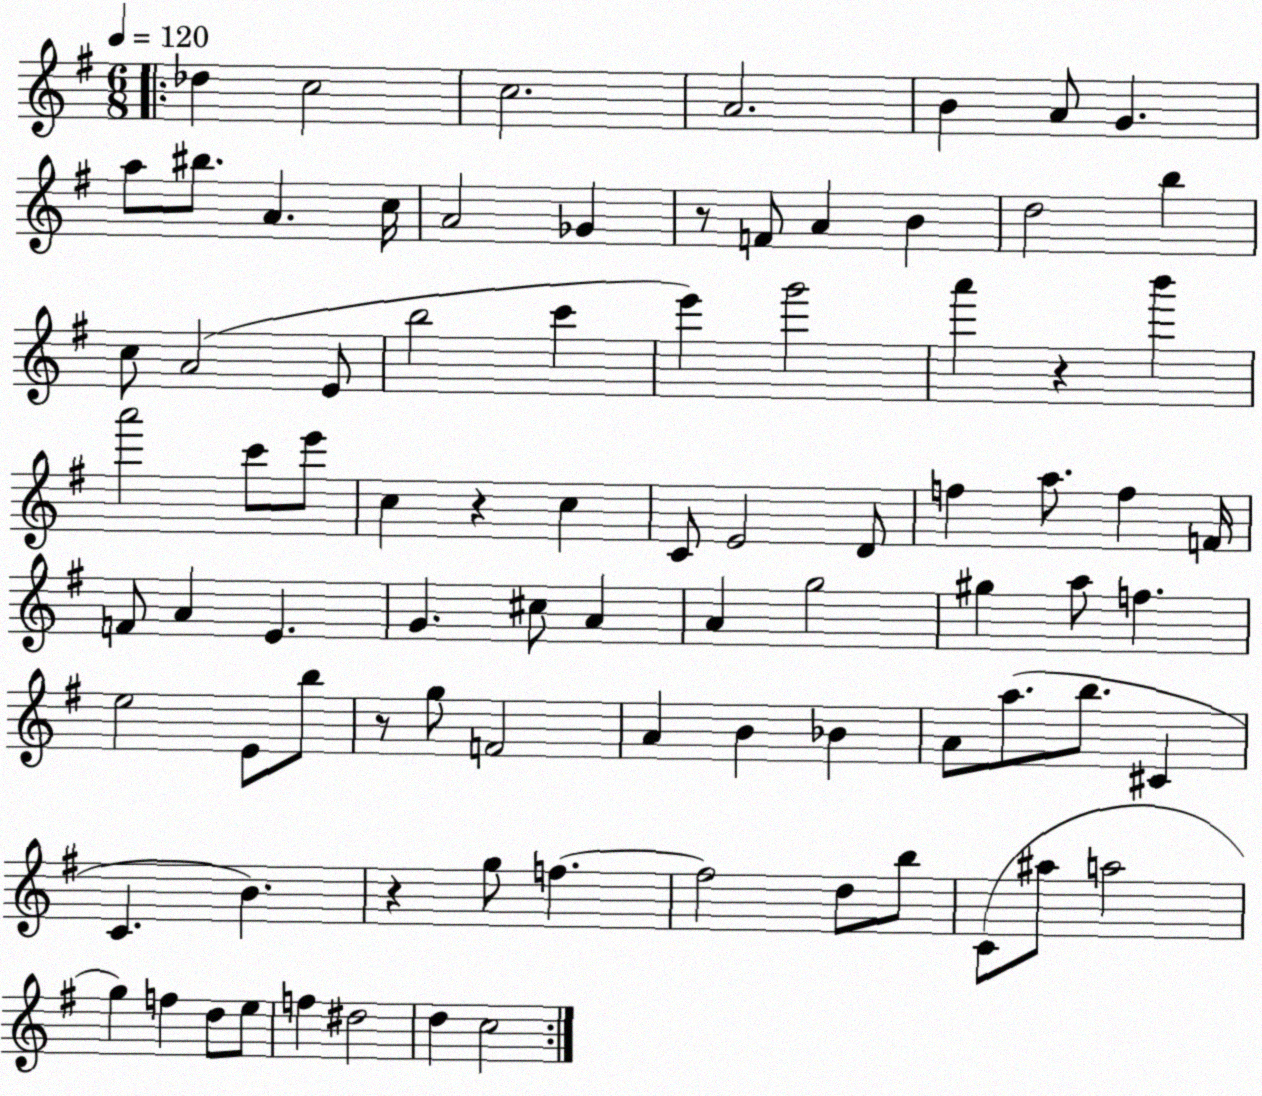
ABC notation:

X:1
T:
M:6/8
L:1/8
Q:1/4=120
K:G
|: _d2 c4 | c6 | A6 | B2 A G3 |
a ^b3/2 A3 c/2 | A4 _G2 | z =F A2 B2 | d4 b2 |
c (A4 E | b4 c'2 | e'2) g'4 | a'2 z2 b'2 |
a'4 c' e' | c2 z2 c2 | C E4 D | =f2 a3/2 =f2 =F/2 |
=F A2 E3 | G3 ^c A2 | A2 g4 | ^g2 a =f3 |
e4 E b | z g =F4 | A2 B2 _B2 | A (a3/2 b3/2 ^C2 |
C3 B3) | z2 g =f3- | =f4 d b | (C ^a =a4 |
g2) =f2 d e | =f2 ^d4 | d2 c4 :|